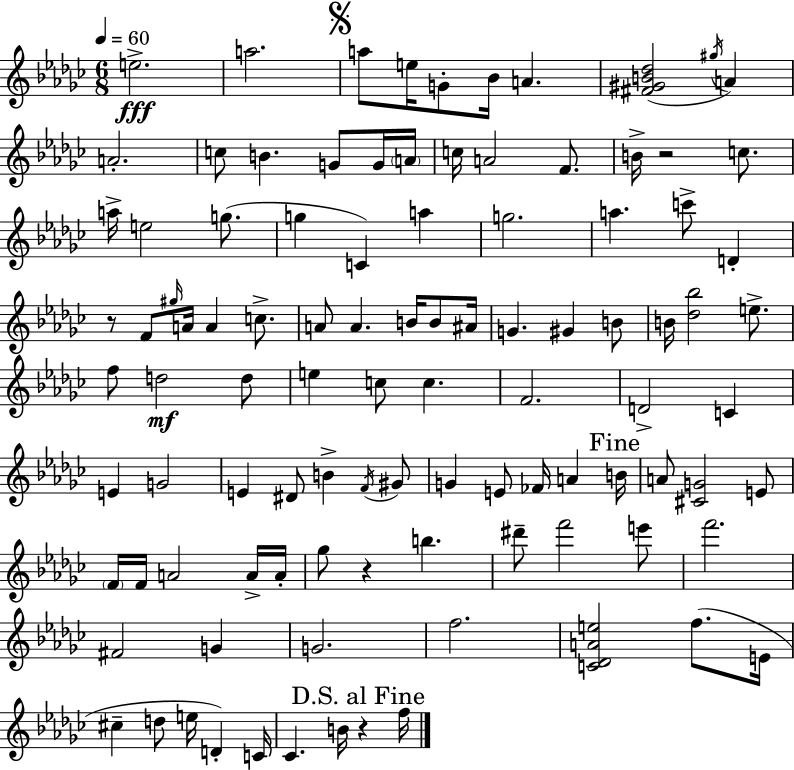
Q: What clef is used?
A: treble